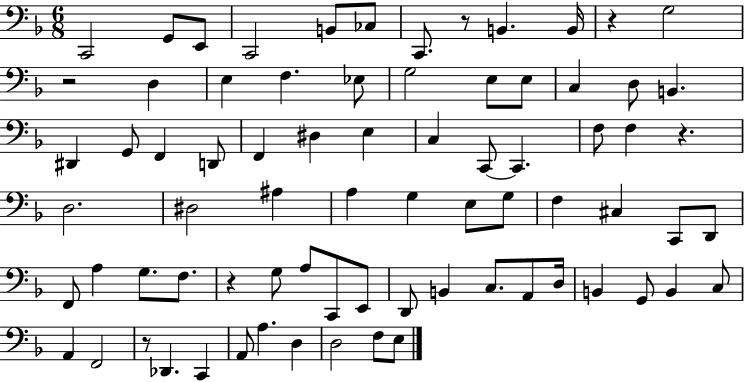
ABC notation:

X:1
T:
M:6/8
L:1/8
K:F clef=bass
C,,4 G,, E,, | C,,4 =B,, _C, | C,,3/2 z =B,,3 =B,,/2 | z2 G,4 |
z4 D,2 | E,2 F,3 _E, | G,4 E, E, | C,2 D, =B,,3 |
^D,,2 G,, F,,2 =D,, | F,,2 ^D,2 E,2 | C,2 C,,- C,,3 | F, F,2 z3 |
D,6 | ^D,4 ^A,2 | A,2 G,2 E, G, | F,2 ^C,2 =C,, D,, |
F,, A,2 G,3/2 F,3/2 | z2 G, A, C,, E,, | D,, =B,,2 C,3/2 A,, D,/2 | =B,,2 G,, =B,,2 C, |
A,,2 F,,4 | z _D,,3 C,,2 | A,, A,3 D,2 | D,4 F, E, |]